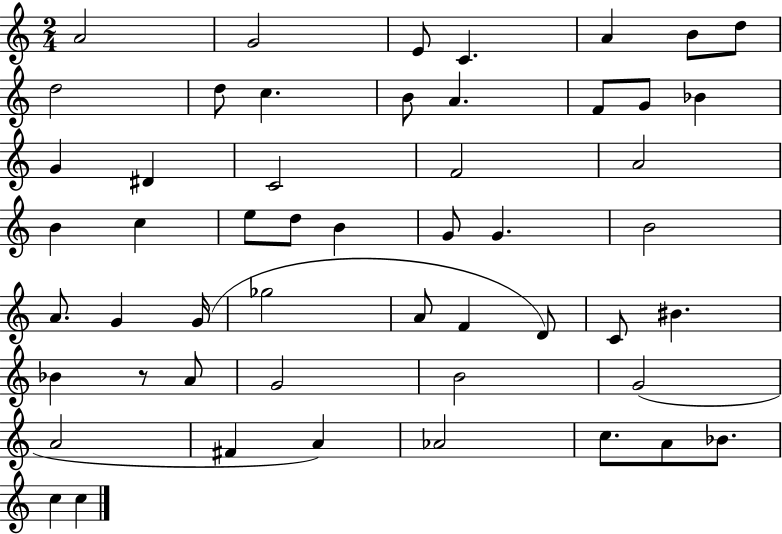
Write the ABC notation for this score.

X:1
T:
M:2/4
L:1/8
K:C
A4 | G4 | E C3 | A2 B d |
d4 | d c3 | B A3 | F G _B2 |
G2 ^D2 | C4 | F4 | A4 |
B2 c2 | e d B2 | G G3 | B4 |
A3/2 G2 (G/2 | _g4 | A F2 D) | C ^B3 |
_B2 z A | G4 | B4 | (G4 |
A4 | ^F2 A2) | _A4 | c3/2 A _B3/2 |
c2 c2 |]